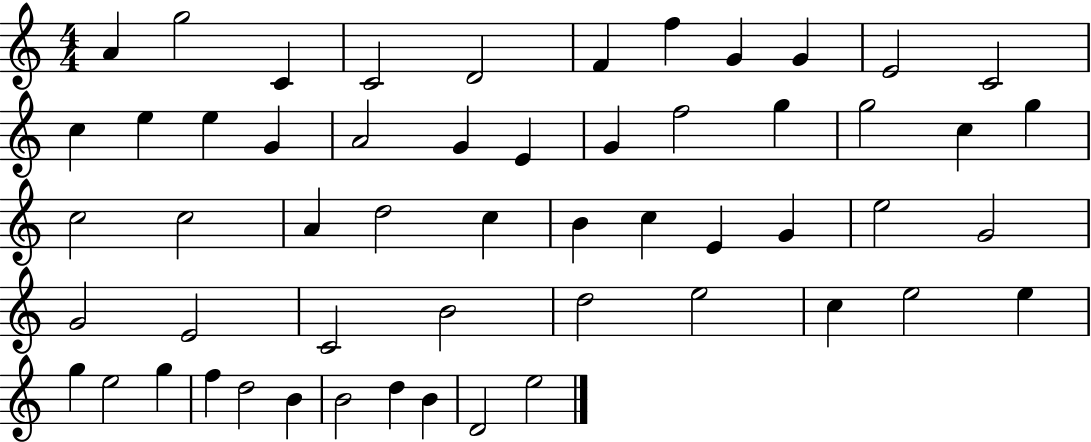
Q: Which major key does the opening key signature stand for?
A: C major